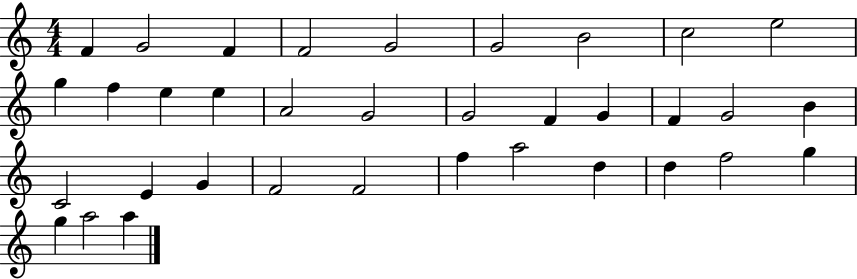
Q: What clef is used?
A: treble